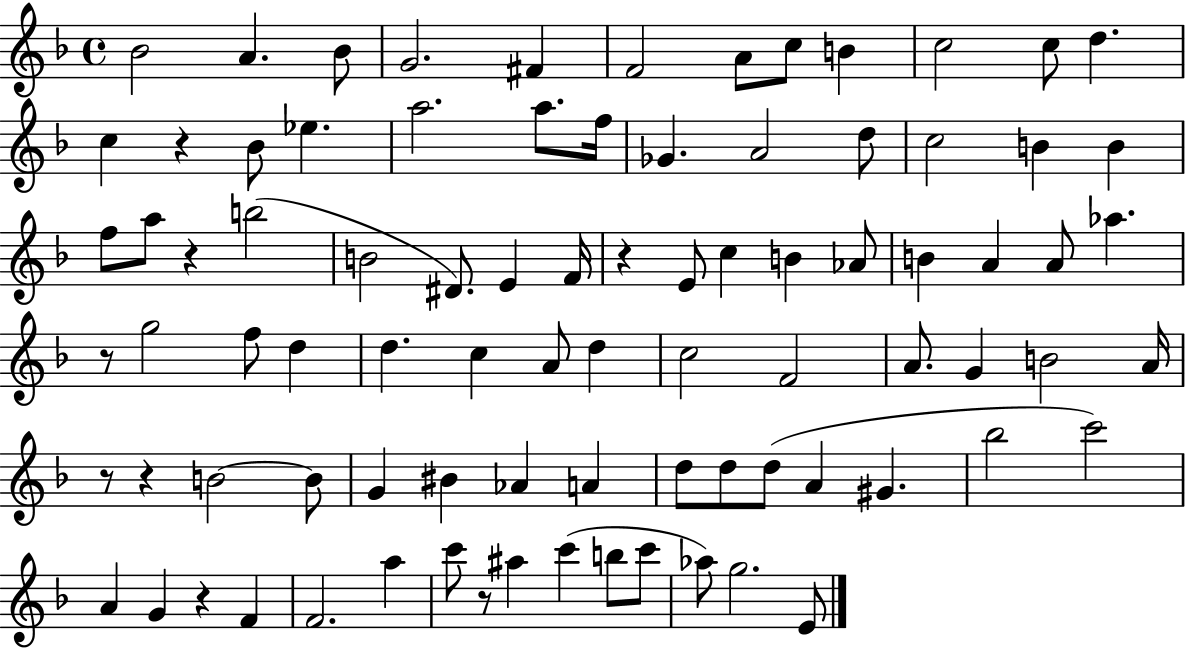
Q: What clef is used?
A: treble